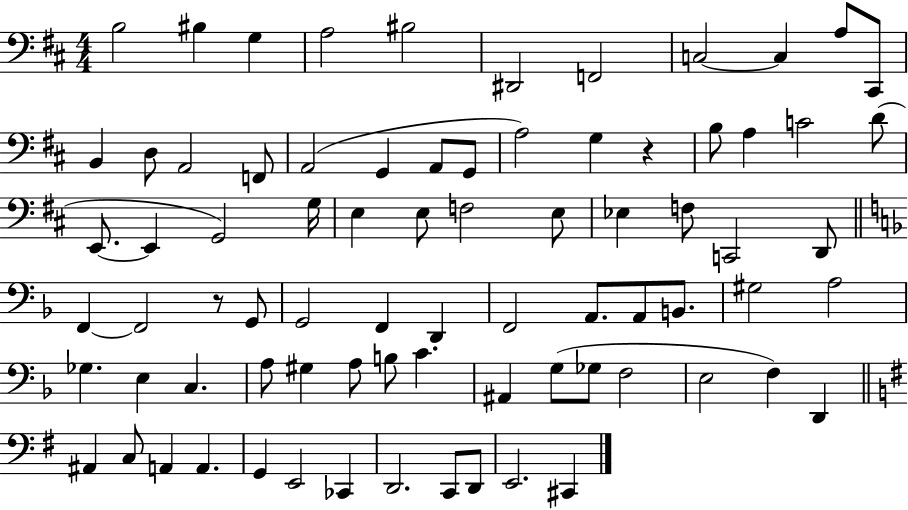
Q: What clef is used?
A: bass